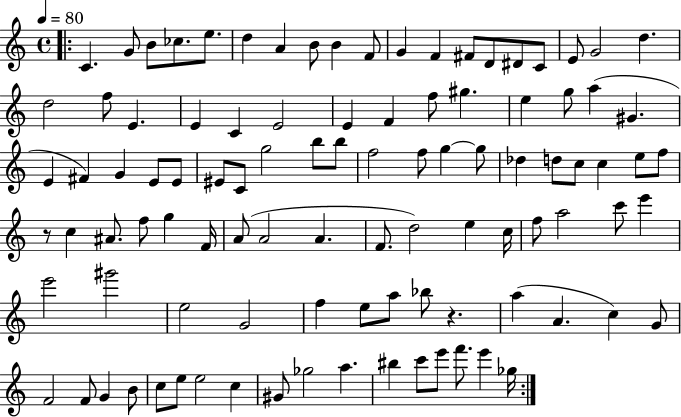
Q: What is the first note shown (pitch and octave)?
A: C4